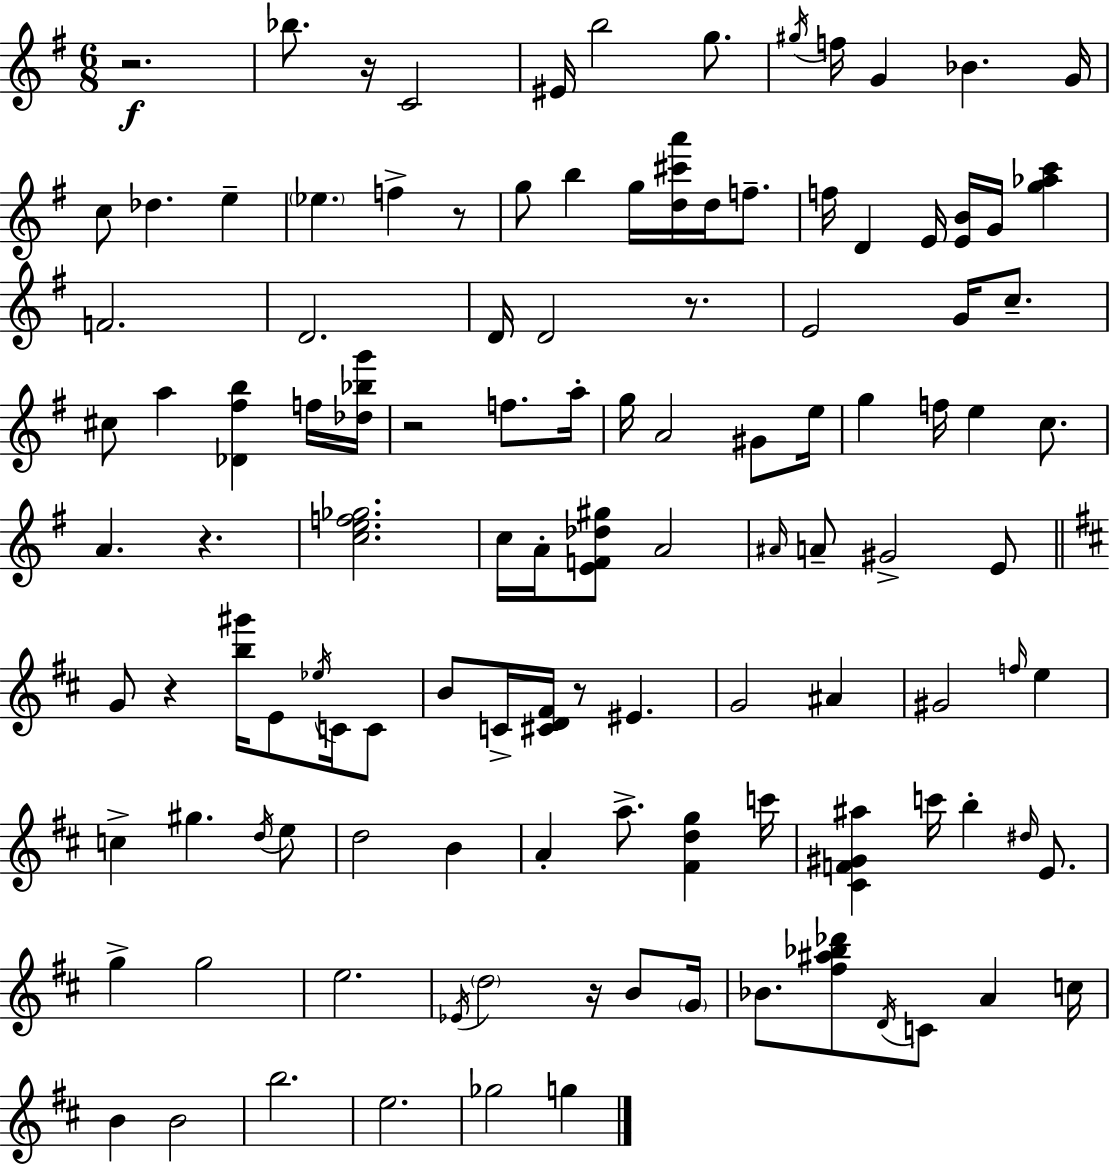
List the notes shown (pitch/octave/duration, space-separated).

R/h. Bb5/e. R/s C4/h E#4/s B5/h G5/e. {G#5/s} F5/s G4/q Bb4/q. G4/s C5/e Db5/q. E5/q Eb5/q. F5/q R/e G5/e B5/q G5/s [D5,C#6,A6]/s D5/s F5/e. F5/s D4/q E4/s [E4,B4]/s G4/s [G5,Ab5,C6]/q F4/h. D4/h. D4/s D4/h R/e. E4/h G4/s C5/e. C#5/e A5/q [Db4,F#5,B5]/q F5/s [Db5,Bb5,G6]/s R/h F5/e. A5/s G5/s A4/h G#4/e E5/s G5/q F5/s E5/q C5/e. A4/q. R/q. [C5,E5,F5,Gb5]/h. C5/s A4/s [E4,F4,Db5,G#5]/e A4/h {A#4/s} A4/e G#4/h E4/e G4/e R/q [B5,G#6]/s E4/e {Eb5/s} C4/s C4/e B4/e C4/s [C#4,D4,F#4]/s R/e E#4/q. G4/h A#4/q G#4/h {F5/s} E5/q C5/q G#5/q. {D5/s} E5/e D5/h B4/q A4/q A5/e. [F#4,D5,G5]/q C6/s [C#4,F4,G#4,A#5]/q C6/s B5/q {D#5/s} E4/e. G5/q G5/h E5/h. {Eb4/s} D5/h R/s B4/e G4/s Bb4/e. [F#5,A#5,Bb5,Db6]/e {D4/s} C4/e A4/q C5/s B4/q B4/h B5/h. E5/h. Gb5/h G5/q